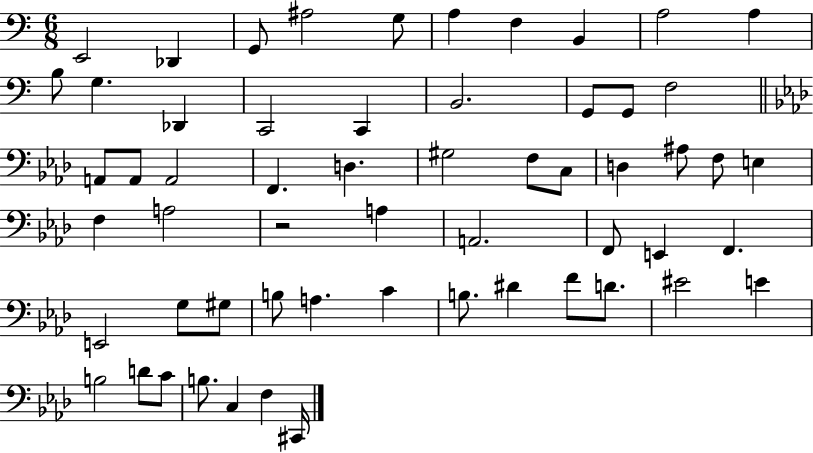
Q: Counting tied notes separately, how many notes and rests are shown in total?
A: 58